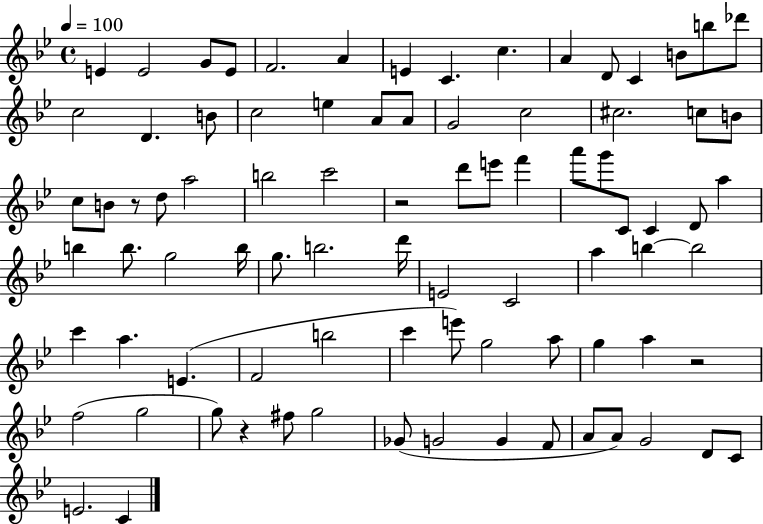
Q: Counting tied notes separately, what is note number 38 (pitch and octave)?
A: G6